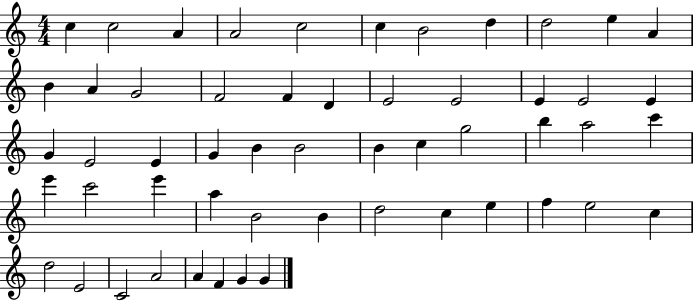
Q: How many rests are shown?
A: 0